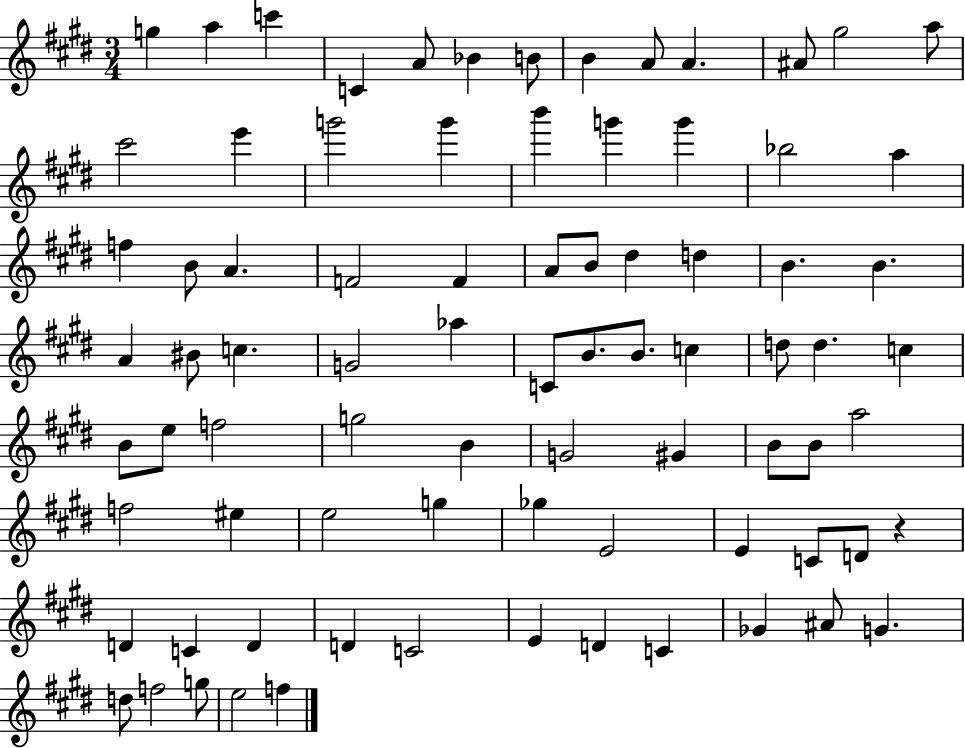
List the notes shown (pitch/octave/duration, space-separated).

G5/q A5/q C6/q C4/q A4/e Bb4/q B4/e B4/q A4/e A4/q. A#4/e G#5/h A5/e C#6/h E6/q G6/h G6/q B6/q G6/q G6/q Bb5/h A5/q F5/q B4/e A4/q. F4/h F4/q A4/e B4/e D#5/q D5/q B4/q. B4/q. A4/q B#4/e C5/q. G4/h Ab5/q C4/e B4/e. B4/e. C5/q D5/e D5/q. C5/q B4/e E5/e F5/h G5/h B4/q G4/h G#4/q B4/e B4/e A5/h F5/h E#5/q E5/h G5/q Gb5/q E4/h E4/q C4/e D4/e R/q D4/q C4/q D4/q D4/q C4/h E4/q D4/q C4/q Gb4/q A#4/e G4/q. D5/e F5/h G5/e E5/h F5/q